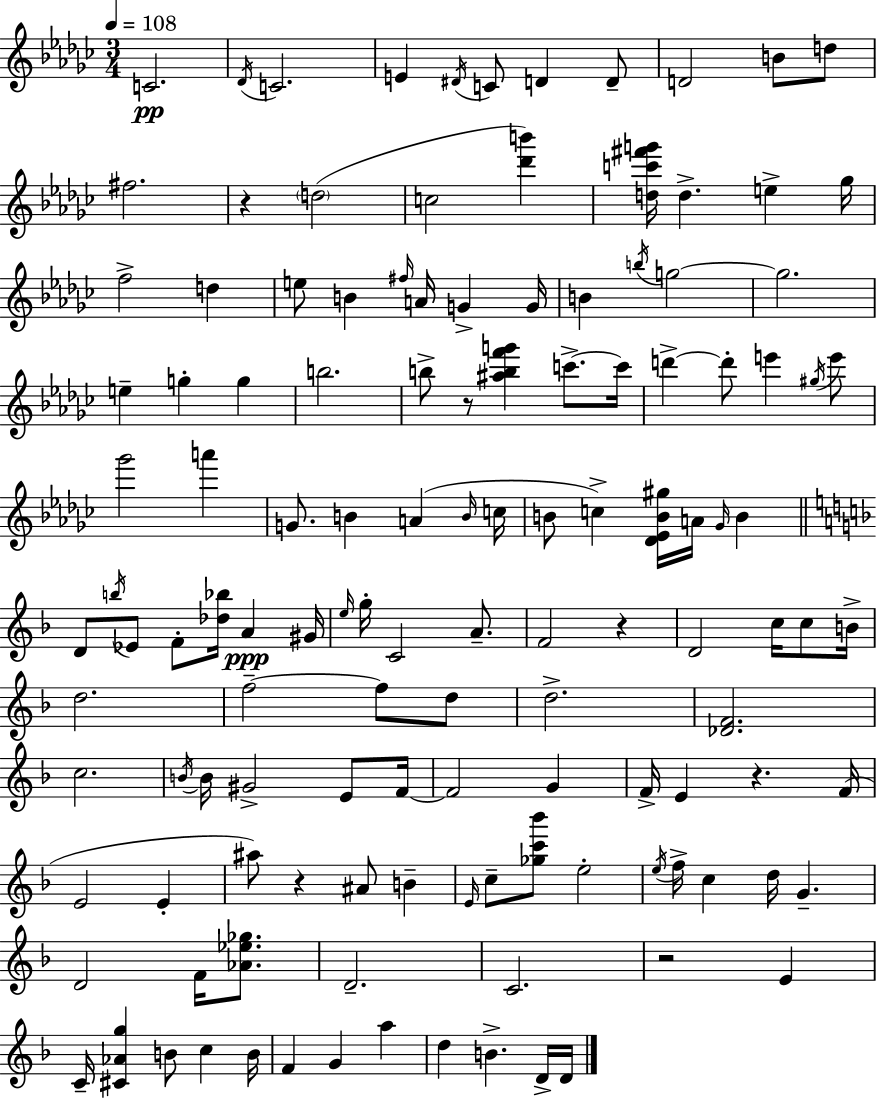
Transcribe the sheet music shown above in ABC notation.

X:1
T:
M:3/4
L:1/8
Q:1/4=108
K:Ebm
!pp!=C6 | {/D/2} =C6 | =E2 {/^D/2} =C =D2 !tenuto!=D | =D4 =B =d |
^f6 | z2 (=d4 | =c4 [d'=b']2) | [=d=c'^f'=g']/2 !accent!=d3 !accent!=e2 _g/2 |
!accent!f4 =d2 | =e =B2 {^f/2} =A/2 !accent!=G2 =G/2 | =B2 {/=b/2} =g4- | =g6 |
!tenuto!=e2 .=g2 =g2 | =b6 | !accent!=b z [^a=bf'=g']2 !accent!=c'3/2- =c'/2 | !accent!=d'2- .=d' =e'2 {/^g/2} =e' |
g'4 =a'2 | =G3/2 =B2 (=A2 {=B/2} =c/2 | =B !accent!=c2) [DE=B^g]/2 =A/2 {_G/2} =B2 ||
K:F
D {/=b/2} _E .F [_d_b]/2 !ppp!A2 ^G/2 | {e/2} .g/2 C4 !tenuto!A3/2 | F4 z2 | D4 c/2 c !accent!=B/2 |
d6 | !tenuto!f4- f d | !accent!d6 | [_DF]6 |
c6 | {/=B/2} =B/2 !accent!^G4 E F/2- | F4 G2 | !accent!F/2 E2 z3 (F/2 |
E4 .E2 | ^a) z2 ^A !tenuto!=B2 | {E/2} !tenuto!c [_gc'b'] .e4 | {/e/2} !accent!f/2 c2 d/2 !tenuto!G3 |
D4 F/2 [_A_e_g]3/2 | !tenuto!D6 | C6 | z4 E2 |
!tenuto!C/2 [^C_Ag]2 =B =c2 =B/2 | F2 G2 a2 | d2 !accent!=B3 !accent!D/2 D/2 |]